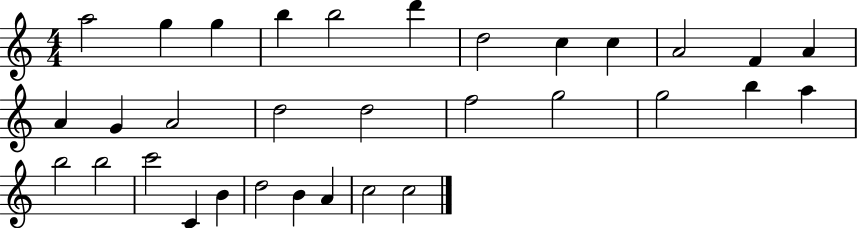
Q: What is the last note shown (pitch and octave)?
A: C5